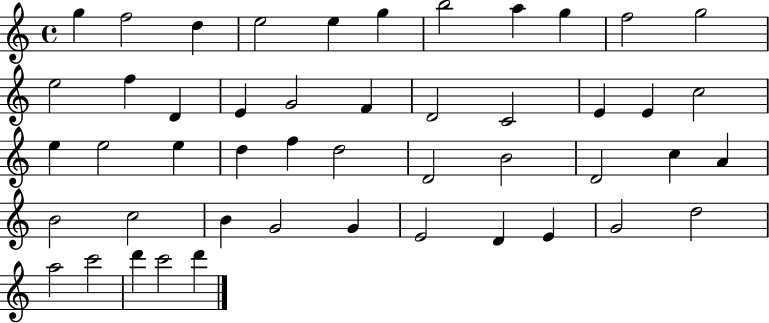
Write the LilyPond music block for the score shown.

{
  \clef treble
  \time 4/4
  \defaultTimeSignature
  \key c \major
  g''4 f''2 d''4 | e''2 e''4 g''4 | b''2 a''4 g''4 | f''2 g''2 | \break e''2 f''4 d'4 | e'4 g'2 f'4 | d'2 c'2 | e'4 e'4 c''2 | \break e''4 e''2 e''4 | d''4 f''4 d''2 | d'2 b'2 | d'2 c''4 a'4 | \break b'2 c''2 | b'4 g'2 g'4 | e'2 d'4 e'4 | g'2 d''2 | \break a''2 c'''2 | d'''4 c'''2 d'''4 | \bar "|."
}